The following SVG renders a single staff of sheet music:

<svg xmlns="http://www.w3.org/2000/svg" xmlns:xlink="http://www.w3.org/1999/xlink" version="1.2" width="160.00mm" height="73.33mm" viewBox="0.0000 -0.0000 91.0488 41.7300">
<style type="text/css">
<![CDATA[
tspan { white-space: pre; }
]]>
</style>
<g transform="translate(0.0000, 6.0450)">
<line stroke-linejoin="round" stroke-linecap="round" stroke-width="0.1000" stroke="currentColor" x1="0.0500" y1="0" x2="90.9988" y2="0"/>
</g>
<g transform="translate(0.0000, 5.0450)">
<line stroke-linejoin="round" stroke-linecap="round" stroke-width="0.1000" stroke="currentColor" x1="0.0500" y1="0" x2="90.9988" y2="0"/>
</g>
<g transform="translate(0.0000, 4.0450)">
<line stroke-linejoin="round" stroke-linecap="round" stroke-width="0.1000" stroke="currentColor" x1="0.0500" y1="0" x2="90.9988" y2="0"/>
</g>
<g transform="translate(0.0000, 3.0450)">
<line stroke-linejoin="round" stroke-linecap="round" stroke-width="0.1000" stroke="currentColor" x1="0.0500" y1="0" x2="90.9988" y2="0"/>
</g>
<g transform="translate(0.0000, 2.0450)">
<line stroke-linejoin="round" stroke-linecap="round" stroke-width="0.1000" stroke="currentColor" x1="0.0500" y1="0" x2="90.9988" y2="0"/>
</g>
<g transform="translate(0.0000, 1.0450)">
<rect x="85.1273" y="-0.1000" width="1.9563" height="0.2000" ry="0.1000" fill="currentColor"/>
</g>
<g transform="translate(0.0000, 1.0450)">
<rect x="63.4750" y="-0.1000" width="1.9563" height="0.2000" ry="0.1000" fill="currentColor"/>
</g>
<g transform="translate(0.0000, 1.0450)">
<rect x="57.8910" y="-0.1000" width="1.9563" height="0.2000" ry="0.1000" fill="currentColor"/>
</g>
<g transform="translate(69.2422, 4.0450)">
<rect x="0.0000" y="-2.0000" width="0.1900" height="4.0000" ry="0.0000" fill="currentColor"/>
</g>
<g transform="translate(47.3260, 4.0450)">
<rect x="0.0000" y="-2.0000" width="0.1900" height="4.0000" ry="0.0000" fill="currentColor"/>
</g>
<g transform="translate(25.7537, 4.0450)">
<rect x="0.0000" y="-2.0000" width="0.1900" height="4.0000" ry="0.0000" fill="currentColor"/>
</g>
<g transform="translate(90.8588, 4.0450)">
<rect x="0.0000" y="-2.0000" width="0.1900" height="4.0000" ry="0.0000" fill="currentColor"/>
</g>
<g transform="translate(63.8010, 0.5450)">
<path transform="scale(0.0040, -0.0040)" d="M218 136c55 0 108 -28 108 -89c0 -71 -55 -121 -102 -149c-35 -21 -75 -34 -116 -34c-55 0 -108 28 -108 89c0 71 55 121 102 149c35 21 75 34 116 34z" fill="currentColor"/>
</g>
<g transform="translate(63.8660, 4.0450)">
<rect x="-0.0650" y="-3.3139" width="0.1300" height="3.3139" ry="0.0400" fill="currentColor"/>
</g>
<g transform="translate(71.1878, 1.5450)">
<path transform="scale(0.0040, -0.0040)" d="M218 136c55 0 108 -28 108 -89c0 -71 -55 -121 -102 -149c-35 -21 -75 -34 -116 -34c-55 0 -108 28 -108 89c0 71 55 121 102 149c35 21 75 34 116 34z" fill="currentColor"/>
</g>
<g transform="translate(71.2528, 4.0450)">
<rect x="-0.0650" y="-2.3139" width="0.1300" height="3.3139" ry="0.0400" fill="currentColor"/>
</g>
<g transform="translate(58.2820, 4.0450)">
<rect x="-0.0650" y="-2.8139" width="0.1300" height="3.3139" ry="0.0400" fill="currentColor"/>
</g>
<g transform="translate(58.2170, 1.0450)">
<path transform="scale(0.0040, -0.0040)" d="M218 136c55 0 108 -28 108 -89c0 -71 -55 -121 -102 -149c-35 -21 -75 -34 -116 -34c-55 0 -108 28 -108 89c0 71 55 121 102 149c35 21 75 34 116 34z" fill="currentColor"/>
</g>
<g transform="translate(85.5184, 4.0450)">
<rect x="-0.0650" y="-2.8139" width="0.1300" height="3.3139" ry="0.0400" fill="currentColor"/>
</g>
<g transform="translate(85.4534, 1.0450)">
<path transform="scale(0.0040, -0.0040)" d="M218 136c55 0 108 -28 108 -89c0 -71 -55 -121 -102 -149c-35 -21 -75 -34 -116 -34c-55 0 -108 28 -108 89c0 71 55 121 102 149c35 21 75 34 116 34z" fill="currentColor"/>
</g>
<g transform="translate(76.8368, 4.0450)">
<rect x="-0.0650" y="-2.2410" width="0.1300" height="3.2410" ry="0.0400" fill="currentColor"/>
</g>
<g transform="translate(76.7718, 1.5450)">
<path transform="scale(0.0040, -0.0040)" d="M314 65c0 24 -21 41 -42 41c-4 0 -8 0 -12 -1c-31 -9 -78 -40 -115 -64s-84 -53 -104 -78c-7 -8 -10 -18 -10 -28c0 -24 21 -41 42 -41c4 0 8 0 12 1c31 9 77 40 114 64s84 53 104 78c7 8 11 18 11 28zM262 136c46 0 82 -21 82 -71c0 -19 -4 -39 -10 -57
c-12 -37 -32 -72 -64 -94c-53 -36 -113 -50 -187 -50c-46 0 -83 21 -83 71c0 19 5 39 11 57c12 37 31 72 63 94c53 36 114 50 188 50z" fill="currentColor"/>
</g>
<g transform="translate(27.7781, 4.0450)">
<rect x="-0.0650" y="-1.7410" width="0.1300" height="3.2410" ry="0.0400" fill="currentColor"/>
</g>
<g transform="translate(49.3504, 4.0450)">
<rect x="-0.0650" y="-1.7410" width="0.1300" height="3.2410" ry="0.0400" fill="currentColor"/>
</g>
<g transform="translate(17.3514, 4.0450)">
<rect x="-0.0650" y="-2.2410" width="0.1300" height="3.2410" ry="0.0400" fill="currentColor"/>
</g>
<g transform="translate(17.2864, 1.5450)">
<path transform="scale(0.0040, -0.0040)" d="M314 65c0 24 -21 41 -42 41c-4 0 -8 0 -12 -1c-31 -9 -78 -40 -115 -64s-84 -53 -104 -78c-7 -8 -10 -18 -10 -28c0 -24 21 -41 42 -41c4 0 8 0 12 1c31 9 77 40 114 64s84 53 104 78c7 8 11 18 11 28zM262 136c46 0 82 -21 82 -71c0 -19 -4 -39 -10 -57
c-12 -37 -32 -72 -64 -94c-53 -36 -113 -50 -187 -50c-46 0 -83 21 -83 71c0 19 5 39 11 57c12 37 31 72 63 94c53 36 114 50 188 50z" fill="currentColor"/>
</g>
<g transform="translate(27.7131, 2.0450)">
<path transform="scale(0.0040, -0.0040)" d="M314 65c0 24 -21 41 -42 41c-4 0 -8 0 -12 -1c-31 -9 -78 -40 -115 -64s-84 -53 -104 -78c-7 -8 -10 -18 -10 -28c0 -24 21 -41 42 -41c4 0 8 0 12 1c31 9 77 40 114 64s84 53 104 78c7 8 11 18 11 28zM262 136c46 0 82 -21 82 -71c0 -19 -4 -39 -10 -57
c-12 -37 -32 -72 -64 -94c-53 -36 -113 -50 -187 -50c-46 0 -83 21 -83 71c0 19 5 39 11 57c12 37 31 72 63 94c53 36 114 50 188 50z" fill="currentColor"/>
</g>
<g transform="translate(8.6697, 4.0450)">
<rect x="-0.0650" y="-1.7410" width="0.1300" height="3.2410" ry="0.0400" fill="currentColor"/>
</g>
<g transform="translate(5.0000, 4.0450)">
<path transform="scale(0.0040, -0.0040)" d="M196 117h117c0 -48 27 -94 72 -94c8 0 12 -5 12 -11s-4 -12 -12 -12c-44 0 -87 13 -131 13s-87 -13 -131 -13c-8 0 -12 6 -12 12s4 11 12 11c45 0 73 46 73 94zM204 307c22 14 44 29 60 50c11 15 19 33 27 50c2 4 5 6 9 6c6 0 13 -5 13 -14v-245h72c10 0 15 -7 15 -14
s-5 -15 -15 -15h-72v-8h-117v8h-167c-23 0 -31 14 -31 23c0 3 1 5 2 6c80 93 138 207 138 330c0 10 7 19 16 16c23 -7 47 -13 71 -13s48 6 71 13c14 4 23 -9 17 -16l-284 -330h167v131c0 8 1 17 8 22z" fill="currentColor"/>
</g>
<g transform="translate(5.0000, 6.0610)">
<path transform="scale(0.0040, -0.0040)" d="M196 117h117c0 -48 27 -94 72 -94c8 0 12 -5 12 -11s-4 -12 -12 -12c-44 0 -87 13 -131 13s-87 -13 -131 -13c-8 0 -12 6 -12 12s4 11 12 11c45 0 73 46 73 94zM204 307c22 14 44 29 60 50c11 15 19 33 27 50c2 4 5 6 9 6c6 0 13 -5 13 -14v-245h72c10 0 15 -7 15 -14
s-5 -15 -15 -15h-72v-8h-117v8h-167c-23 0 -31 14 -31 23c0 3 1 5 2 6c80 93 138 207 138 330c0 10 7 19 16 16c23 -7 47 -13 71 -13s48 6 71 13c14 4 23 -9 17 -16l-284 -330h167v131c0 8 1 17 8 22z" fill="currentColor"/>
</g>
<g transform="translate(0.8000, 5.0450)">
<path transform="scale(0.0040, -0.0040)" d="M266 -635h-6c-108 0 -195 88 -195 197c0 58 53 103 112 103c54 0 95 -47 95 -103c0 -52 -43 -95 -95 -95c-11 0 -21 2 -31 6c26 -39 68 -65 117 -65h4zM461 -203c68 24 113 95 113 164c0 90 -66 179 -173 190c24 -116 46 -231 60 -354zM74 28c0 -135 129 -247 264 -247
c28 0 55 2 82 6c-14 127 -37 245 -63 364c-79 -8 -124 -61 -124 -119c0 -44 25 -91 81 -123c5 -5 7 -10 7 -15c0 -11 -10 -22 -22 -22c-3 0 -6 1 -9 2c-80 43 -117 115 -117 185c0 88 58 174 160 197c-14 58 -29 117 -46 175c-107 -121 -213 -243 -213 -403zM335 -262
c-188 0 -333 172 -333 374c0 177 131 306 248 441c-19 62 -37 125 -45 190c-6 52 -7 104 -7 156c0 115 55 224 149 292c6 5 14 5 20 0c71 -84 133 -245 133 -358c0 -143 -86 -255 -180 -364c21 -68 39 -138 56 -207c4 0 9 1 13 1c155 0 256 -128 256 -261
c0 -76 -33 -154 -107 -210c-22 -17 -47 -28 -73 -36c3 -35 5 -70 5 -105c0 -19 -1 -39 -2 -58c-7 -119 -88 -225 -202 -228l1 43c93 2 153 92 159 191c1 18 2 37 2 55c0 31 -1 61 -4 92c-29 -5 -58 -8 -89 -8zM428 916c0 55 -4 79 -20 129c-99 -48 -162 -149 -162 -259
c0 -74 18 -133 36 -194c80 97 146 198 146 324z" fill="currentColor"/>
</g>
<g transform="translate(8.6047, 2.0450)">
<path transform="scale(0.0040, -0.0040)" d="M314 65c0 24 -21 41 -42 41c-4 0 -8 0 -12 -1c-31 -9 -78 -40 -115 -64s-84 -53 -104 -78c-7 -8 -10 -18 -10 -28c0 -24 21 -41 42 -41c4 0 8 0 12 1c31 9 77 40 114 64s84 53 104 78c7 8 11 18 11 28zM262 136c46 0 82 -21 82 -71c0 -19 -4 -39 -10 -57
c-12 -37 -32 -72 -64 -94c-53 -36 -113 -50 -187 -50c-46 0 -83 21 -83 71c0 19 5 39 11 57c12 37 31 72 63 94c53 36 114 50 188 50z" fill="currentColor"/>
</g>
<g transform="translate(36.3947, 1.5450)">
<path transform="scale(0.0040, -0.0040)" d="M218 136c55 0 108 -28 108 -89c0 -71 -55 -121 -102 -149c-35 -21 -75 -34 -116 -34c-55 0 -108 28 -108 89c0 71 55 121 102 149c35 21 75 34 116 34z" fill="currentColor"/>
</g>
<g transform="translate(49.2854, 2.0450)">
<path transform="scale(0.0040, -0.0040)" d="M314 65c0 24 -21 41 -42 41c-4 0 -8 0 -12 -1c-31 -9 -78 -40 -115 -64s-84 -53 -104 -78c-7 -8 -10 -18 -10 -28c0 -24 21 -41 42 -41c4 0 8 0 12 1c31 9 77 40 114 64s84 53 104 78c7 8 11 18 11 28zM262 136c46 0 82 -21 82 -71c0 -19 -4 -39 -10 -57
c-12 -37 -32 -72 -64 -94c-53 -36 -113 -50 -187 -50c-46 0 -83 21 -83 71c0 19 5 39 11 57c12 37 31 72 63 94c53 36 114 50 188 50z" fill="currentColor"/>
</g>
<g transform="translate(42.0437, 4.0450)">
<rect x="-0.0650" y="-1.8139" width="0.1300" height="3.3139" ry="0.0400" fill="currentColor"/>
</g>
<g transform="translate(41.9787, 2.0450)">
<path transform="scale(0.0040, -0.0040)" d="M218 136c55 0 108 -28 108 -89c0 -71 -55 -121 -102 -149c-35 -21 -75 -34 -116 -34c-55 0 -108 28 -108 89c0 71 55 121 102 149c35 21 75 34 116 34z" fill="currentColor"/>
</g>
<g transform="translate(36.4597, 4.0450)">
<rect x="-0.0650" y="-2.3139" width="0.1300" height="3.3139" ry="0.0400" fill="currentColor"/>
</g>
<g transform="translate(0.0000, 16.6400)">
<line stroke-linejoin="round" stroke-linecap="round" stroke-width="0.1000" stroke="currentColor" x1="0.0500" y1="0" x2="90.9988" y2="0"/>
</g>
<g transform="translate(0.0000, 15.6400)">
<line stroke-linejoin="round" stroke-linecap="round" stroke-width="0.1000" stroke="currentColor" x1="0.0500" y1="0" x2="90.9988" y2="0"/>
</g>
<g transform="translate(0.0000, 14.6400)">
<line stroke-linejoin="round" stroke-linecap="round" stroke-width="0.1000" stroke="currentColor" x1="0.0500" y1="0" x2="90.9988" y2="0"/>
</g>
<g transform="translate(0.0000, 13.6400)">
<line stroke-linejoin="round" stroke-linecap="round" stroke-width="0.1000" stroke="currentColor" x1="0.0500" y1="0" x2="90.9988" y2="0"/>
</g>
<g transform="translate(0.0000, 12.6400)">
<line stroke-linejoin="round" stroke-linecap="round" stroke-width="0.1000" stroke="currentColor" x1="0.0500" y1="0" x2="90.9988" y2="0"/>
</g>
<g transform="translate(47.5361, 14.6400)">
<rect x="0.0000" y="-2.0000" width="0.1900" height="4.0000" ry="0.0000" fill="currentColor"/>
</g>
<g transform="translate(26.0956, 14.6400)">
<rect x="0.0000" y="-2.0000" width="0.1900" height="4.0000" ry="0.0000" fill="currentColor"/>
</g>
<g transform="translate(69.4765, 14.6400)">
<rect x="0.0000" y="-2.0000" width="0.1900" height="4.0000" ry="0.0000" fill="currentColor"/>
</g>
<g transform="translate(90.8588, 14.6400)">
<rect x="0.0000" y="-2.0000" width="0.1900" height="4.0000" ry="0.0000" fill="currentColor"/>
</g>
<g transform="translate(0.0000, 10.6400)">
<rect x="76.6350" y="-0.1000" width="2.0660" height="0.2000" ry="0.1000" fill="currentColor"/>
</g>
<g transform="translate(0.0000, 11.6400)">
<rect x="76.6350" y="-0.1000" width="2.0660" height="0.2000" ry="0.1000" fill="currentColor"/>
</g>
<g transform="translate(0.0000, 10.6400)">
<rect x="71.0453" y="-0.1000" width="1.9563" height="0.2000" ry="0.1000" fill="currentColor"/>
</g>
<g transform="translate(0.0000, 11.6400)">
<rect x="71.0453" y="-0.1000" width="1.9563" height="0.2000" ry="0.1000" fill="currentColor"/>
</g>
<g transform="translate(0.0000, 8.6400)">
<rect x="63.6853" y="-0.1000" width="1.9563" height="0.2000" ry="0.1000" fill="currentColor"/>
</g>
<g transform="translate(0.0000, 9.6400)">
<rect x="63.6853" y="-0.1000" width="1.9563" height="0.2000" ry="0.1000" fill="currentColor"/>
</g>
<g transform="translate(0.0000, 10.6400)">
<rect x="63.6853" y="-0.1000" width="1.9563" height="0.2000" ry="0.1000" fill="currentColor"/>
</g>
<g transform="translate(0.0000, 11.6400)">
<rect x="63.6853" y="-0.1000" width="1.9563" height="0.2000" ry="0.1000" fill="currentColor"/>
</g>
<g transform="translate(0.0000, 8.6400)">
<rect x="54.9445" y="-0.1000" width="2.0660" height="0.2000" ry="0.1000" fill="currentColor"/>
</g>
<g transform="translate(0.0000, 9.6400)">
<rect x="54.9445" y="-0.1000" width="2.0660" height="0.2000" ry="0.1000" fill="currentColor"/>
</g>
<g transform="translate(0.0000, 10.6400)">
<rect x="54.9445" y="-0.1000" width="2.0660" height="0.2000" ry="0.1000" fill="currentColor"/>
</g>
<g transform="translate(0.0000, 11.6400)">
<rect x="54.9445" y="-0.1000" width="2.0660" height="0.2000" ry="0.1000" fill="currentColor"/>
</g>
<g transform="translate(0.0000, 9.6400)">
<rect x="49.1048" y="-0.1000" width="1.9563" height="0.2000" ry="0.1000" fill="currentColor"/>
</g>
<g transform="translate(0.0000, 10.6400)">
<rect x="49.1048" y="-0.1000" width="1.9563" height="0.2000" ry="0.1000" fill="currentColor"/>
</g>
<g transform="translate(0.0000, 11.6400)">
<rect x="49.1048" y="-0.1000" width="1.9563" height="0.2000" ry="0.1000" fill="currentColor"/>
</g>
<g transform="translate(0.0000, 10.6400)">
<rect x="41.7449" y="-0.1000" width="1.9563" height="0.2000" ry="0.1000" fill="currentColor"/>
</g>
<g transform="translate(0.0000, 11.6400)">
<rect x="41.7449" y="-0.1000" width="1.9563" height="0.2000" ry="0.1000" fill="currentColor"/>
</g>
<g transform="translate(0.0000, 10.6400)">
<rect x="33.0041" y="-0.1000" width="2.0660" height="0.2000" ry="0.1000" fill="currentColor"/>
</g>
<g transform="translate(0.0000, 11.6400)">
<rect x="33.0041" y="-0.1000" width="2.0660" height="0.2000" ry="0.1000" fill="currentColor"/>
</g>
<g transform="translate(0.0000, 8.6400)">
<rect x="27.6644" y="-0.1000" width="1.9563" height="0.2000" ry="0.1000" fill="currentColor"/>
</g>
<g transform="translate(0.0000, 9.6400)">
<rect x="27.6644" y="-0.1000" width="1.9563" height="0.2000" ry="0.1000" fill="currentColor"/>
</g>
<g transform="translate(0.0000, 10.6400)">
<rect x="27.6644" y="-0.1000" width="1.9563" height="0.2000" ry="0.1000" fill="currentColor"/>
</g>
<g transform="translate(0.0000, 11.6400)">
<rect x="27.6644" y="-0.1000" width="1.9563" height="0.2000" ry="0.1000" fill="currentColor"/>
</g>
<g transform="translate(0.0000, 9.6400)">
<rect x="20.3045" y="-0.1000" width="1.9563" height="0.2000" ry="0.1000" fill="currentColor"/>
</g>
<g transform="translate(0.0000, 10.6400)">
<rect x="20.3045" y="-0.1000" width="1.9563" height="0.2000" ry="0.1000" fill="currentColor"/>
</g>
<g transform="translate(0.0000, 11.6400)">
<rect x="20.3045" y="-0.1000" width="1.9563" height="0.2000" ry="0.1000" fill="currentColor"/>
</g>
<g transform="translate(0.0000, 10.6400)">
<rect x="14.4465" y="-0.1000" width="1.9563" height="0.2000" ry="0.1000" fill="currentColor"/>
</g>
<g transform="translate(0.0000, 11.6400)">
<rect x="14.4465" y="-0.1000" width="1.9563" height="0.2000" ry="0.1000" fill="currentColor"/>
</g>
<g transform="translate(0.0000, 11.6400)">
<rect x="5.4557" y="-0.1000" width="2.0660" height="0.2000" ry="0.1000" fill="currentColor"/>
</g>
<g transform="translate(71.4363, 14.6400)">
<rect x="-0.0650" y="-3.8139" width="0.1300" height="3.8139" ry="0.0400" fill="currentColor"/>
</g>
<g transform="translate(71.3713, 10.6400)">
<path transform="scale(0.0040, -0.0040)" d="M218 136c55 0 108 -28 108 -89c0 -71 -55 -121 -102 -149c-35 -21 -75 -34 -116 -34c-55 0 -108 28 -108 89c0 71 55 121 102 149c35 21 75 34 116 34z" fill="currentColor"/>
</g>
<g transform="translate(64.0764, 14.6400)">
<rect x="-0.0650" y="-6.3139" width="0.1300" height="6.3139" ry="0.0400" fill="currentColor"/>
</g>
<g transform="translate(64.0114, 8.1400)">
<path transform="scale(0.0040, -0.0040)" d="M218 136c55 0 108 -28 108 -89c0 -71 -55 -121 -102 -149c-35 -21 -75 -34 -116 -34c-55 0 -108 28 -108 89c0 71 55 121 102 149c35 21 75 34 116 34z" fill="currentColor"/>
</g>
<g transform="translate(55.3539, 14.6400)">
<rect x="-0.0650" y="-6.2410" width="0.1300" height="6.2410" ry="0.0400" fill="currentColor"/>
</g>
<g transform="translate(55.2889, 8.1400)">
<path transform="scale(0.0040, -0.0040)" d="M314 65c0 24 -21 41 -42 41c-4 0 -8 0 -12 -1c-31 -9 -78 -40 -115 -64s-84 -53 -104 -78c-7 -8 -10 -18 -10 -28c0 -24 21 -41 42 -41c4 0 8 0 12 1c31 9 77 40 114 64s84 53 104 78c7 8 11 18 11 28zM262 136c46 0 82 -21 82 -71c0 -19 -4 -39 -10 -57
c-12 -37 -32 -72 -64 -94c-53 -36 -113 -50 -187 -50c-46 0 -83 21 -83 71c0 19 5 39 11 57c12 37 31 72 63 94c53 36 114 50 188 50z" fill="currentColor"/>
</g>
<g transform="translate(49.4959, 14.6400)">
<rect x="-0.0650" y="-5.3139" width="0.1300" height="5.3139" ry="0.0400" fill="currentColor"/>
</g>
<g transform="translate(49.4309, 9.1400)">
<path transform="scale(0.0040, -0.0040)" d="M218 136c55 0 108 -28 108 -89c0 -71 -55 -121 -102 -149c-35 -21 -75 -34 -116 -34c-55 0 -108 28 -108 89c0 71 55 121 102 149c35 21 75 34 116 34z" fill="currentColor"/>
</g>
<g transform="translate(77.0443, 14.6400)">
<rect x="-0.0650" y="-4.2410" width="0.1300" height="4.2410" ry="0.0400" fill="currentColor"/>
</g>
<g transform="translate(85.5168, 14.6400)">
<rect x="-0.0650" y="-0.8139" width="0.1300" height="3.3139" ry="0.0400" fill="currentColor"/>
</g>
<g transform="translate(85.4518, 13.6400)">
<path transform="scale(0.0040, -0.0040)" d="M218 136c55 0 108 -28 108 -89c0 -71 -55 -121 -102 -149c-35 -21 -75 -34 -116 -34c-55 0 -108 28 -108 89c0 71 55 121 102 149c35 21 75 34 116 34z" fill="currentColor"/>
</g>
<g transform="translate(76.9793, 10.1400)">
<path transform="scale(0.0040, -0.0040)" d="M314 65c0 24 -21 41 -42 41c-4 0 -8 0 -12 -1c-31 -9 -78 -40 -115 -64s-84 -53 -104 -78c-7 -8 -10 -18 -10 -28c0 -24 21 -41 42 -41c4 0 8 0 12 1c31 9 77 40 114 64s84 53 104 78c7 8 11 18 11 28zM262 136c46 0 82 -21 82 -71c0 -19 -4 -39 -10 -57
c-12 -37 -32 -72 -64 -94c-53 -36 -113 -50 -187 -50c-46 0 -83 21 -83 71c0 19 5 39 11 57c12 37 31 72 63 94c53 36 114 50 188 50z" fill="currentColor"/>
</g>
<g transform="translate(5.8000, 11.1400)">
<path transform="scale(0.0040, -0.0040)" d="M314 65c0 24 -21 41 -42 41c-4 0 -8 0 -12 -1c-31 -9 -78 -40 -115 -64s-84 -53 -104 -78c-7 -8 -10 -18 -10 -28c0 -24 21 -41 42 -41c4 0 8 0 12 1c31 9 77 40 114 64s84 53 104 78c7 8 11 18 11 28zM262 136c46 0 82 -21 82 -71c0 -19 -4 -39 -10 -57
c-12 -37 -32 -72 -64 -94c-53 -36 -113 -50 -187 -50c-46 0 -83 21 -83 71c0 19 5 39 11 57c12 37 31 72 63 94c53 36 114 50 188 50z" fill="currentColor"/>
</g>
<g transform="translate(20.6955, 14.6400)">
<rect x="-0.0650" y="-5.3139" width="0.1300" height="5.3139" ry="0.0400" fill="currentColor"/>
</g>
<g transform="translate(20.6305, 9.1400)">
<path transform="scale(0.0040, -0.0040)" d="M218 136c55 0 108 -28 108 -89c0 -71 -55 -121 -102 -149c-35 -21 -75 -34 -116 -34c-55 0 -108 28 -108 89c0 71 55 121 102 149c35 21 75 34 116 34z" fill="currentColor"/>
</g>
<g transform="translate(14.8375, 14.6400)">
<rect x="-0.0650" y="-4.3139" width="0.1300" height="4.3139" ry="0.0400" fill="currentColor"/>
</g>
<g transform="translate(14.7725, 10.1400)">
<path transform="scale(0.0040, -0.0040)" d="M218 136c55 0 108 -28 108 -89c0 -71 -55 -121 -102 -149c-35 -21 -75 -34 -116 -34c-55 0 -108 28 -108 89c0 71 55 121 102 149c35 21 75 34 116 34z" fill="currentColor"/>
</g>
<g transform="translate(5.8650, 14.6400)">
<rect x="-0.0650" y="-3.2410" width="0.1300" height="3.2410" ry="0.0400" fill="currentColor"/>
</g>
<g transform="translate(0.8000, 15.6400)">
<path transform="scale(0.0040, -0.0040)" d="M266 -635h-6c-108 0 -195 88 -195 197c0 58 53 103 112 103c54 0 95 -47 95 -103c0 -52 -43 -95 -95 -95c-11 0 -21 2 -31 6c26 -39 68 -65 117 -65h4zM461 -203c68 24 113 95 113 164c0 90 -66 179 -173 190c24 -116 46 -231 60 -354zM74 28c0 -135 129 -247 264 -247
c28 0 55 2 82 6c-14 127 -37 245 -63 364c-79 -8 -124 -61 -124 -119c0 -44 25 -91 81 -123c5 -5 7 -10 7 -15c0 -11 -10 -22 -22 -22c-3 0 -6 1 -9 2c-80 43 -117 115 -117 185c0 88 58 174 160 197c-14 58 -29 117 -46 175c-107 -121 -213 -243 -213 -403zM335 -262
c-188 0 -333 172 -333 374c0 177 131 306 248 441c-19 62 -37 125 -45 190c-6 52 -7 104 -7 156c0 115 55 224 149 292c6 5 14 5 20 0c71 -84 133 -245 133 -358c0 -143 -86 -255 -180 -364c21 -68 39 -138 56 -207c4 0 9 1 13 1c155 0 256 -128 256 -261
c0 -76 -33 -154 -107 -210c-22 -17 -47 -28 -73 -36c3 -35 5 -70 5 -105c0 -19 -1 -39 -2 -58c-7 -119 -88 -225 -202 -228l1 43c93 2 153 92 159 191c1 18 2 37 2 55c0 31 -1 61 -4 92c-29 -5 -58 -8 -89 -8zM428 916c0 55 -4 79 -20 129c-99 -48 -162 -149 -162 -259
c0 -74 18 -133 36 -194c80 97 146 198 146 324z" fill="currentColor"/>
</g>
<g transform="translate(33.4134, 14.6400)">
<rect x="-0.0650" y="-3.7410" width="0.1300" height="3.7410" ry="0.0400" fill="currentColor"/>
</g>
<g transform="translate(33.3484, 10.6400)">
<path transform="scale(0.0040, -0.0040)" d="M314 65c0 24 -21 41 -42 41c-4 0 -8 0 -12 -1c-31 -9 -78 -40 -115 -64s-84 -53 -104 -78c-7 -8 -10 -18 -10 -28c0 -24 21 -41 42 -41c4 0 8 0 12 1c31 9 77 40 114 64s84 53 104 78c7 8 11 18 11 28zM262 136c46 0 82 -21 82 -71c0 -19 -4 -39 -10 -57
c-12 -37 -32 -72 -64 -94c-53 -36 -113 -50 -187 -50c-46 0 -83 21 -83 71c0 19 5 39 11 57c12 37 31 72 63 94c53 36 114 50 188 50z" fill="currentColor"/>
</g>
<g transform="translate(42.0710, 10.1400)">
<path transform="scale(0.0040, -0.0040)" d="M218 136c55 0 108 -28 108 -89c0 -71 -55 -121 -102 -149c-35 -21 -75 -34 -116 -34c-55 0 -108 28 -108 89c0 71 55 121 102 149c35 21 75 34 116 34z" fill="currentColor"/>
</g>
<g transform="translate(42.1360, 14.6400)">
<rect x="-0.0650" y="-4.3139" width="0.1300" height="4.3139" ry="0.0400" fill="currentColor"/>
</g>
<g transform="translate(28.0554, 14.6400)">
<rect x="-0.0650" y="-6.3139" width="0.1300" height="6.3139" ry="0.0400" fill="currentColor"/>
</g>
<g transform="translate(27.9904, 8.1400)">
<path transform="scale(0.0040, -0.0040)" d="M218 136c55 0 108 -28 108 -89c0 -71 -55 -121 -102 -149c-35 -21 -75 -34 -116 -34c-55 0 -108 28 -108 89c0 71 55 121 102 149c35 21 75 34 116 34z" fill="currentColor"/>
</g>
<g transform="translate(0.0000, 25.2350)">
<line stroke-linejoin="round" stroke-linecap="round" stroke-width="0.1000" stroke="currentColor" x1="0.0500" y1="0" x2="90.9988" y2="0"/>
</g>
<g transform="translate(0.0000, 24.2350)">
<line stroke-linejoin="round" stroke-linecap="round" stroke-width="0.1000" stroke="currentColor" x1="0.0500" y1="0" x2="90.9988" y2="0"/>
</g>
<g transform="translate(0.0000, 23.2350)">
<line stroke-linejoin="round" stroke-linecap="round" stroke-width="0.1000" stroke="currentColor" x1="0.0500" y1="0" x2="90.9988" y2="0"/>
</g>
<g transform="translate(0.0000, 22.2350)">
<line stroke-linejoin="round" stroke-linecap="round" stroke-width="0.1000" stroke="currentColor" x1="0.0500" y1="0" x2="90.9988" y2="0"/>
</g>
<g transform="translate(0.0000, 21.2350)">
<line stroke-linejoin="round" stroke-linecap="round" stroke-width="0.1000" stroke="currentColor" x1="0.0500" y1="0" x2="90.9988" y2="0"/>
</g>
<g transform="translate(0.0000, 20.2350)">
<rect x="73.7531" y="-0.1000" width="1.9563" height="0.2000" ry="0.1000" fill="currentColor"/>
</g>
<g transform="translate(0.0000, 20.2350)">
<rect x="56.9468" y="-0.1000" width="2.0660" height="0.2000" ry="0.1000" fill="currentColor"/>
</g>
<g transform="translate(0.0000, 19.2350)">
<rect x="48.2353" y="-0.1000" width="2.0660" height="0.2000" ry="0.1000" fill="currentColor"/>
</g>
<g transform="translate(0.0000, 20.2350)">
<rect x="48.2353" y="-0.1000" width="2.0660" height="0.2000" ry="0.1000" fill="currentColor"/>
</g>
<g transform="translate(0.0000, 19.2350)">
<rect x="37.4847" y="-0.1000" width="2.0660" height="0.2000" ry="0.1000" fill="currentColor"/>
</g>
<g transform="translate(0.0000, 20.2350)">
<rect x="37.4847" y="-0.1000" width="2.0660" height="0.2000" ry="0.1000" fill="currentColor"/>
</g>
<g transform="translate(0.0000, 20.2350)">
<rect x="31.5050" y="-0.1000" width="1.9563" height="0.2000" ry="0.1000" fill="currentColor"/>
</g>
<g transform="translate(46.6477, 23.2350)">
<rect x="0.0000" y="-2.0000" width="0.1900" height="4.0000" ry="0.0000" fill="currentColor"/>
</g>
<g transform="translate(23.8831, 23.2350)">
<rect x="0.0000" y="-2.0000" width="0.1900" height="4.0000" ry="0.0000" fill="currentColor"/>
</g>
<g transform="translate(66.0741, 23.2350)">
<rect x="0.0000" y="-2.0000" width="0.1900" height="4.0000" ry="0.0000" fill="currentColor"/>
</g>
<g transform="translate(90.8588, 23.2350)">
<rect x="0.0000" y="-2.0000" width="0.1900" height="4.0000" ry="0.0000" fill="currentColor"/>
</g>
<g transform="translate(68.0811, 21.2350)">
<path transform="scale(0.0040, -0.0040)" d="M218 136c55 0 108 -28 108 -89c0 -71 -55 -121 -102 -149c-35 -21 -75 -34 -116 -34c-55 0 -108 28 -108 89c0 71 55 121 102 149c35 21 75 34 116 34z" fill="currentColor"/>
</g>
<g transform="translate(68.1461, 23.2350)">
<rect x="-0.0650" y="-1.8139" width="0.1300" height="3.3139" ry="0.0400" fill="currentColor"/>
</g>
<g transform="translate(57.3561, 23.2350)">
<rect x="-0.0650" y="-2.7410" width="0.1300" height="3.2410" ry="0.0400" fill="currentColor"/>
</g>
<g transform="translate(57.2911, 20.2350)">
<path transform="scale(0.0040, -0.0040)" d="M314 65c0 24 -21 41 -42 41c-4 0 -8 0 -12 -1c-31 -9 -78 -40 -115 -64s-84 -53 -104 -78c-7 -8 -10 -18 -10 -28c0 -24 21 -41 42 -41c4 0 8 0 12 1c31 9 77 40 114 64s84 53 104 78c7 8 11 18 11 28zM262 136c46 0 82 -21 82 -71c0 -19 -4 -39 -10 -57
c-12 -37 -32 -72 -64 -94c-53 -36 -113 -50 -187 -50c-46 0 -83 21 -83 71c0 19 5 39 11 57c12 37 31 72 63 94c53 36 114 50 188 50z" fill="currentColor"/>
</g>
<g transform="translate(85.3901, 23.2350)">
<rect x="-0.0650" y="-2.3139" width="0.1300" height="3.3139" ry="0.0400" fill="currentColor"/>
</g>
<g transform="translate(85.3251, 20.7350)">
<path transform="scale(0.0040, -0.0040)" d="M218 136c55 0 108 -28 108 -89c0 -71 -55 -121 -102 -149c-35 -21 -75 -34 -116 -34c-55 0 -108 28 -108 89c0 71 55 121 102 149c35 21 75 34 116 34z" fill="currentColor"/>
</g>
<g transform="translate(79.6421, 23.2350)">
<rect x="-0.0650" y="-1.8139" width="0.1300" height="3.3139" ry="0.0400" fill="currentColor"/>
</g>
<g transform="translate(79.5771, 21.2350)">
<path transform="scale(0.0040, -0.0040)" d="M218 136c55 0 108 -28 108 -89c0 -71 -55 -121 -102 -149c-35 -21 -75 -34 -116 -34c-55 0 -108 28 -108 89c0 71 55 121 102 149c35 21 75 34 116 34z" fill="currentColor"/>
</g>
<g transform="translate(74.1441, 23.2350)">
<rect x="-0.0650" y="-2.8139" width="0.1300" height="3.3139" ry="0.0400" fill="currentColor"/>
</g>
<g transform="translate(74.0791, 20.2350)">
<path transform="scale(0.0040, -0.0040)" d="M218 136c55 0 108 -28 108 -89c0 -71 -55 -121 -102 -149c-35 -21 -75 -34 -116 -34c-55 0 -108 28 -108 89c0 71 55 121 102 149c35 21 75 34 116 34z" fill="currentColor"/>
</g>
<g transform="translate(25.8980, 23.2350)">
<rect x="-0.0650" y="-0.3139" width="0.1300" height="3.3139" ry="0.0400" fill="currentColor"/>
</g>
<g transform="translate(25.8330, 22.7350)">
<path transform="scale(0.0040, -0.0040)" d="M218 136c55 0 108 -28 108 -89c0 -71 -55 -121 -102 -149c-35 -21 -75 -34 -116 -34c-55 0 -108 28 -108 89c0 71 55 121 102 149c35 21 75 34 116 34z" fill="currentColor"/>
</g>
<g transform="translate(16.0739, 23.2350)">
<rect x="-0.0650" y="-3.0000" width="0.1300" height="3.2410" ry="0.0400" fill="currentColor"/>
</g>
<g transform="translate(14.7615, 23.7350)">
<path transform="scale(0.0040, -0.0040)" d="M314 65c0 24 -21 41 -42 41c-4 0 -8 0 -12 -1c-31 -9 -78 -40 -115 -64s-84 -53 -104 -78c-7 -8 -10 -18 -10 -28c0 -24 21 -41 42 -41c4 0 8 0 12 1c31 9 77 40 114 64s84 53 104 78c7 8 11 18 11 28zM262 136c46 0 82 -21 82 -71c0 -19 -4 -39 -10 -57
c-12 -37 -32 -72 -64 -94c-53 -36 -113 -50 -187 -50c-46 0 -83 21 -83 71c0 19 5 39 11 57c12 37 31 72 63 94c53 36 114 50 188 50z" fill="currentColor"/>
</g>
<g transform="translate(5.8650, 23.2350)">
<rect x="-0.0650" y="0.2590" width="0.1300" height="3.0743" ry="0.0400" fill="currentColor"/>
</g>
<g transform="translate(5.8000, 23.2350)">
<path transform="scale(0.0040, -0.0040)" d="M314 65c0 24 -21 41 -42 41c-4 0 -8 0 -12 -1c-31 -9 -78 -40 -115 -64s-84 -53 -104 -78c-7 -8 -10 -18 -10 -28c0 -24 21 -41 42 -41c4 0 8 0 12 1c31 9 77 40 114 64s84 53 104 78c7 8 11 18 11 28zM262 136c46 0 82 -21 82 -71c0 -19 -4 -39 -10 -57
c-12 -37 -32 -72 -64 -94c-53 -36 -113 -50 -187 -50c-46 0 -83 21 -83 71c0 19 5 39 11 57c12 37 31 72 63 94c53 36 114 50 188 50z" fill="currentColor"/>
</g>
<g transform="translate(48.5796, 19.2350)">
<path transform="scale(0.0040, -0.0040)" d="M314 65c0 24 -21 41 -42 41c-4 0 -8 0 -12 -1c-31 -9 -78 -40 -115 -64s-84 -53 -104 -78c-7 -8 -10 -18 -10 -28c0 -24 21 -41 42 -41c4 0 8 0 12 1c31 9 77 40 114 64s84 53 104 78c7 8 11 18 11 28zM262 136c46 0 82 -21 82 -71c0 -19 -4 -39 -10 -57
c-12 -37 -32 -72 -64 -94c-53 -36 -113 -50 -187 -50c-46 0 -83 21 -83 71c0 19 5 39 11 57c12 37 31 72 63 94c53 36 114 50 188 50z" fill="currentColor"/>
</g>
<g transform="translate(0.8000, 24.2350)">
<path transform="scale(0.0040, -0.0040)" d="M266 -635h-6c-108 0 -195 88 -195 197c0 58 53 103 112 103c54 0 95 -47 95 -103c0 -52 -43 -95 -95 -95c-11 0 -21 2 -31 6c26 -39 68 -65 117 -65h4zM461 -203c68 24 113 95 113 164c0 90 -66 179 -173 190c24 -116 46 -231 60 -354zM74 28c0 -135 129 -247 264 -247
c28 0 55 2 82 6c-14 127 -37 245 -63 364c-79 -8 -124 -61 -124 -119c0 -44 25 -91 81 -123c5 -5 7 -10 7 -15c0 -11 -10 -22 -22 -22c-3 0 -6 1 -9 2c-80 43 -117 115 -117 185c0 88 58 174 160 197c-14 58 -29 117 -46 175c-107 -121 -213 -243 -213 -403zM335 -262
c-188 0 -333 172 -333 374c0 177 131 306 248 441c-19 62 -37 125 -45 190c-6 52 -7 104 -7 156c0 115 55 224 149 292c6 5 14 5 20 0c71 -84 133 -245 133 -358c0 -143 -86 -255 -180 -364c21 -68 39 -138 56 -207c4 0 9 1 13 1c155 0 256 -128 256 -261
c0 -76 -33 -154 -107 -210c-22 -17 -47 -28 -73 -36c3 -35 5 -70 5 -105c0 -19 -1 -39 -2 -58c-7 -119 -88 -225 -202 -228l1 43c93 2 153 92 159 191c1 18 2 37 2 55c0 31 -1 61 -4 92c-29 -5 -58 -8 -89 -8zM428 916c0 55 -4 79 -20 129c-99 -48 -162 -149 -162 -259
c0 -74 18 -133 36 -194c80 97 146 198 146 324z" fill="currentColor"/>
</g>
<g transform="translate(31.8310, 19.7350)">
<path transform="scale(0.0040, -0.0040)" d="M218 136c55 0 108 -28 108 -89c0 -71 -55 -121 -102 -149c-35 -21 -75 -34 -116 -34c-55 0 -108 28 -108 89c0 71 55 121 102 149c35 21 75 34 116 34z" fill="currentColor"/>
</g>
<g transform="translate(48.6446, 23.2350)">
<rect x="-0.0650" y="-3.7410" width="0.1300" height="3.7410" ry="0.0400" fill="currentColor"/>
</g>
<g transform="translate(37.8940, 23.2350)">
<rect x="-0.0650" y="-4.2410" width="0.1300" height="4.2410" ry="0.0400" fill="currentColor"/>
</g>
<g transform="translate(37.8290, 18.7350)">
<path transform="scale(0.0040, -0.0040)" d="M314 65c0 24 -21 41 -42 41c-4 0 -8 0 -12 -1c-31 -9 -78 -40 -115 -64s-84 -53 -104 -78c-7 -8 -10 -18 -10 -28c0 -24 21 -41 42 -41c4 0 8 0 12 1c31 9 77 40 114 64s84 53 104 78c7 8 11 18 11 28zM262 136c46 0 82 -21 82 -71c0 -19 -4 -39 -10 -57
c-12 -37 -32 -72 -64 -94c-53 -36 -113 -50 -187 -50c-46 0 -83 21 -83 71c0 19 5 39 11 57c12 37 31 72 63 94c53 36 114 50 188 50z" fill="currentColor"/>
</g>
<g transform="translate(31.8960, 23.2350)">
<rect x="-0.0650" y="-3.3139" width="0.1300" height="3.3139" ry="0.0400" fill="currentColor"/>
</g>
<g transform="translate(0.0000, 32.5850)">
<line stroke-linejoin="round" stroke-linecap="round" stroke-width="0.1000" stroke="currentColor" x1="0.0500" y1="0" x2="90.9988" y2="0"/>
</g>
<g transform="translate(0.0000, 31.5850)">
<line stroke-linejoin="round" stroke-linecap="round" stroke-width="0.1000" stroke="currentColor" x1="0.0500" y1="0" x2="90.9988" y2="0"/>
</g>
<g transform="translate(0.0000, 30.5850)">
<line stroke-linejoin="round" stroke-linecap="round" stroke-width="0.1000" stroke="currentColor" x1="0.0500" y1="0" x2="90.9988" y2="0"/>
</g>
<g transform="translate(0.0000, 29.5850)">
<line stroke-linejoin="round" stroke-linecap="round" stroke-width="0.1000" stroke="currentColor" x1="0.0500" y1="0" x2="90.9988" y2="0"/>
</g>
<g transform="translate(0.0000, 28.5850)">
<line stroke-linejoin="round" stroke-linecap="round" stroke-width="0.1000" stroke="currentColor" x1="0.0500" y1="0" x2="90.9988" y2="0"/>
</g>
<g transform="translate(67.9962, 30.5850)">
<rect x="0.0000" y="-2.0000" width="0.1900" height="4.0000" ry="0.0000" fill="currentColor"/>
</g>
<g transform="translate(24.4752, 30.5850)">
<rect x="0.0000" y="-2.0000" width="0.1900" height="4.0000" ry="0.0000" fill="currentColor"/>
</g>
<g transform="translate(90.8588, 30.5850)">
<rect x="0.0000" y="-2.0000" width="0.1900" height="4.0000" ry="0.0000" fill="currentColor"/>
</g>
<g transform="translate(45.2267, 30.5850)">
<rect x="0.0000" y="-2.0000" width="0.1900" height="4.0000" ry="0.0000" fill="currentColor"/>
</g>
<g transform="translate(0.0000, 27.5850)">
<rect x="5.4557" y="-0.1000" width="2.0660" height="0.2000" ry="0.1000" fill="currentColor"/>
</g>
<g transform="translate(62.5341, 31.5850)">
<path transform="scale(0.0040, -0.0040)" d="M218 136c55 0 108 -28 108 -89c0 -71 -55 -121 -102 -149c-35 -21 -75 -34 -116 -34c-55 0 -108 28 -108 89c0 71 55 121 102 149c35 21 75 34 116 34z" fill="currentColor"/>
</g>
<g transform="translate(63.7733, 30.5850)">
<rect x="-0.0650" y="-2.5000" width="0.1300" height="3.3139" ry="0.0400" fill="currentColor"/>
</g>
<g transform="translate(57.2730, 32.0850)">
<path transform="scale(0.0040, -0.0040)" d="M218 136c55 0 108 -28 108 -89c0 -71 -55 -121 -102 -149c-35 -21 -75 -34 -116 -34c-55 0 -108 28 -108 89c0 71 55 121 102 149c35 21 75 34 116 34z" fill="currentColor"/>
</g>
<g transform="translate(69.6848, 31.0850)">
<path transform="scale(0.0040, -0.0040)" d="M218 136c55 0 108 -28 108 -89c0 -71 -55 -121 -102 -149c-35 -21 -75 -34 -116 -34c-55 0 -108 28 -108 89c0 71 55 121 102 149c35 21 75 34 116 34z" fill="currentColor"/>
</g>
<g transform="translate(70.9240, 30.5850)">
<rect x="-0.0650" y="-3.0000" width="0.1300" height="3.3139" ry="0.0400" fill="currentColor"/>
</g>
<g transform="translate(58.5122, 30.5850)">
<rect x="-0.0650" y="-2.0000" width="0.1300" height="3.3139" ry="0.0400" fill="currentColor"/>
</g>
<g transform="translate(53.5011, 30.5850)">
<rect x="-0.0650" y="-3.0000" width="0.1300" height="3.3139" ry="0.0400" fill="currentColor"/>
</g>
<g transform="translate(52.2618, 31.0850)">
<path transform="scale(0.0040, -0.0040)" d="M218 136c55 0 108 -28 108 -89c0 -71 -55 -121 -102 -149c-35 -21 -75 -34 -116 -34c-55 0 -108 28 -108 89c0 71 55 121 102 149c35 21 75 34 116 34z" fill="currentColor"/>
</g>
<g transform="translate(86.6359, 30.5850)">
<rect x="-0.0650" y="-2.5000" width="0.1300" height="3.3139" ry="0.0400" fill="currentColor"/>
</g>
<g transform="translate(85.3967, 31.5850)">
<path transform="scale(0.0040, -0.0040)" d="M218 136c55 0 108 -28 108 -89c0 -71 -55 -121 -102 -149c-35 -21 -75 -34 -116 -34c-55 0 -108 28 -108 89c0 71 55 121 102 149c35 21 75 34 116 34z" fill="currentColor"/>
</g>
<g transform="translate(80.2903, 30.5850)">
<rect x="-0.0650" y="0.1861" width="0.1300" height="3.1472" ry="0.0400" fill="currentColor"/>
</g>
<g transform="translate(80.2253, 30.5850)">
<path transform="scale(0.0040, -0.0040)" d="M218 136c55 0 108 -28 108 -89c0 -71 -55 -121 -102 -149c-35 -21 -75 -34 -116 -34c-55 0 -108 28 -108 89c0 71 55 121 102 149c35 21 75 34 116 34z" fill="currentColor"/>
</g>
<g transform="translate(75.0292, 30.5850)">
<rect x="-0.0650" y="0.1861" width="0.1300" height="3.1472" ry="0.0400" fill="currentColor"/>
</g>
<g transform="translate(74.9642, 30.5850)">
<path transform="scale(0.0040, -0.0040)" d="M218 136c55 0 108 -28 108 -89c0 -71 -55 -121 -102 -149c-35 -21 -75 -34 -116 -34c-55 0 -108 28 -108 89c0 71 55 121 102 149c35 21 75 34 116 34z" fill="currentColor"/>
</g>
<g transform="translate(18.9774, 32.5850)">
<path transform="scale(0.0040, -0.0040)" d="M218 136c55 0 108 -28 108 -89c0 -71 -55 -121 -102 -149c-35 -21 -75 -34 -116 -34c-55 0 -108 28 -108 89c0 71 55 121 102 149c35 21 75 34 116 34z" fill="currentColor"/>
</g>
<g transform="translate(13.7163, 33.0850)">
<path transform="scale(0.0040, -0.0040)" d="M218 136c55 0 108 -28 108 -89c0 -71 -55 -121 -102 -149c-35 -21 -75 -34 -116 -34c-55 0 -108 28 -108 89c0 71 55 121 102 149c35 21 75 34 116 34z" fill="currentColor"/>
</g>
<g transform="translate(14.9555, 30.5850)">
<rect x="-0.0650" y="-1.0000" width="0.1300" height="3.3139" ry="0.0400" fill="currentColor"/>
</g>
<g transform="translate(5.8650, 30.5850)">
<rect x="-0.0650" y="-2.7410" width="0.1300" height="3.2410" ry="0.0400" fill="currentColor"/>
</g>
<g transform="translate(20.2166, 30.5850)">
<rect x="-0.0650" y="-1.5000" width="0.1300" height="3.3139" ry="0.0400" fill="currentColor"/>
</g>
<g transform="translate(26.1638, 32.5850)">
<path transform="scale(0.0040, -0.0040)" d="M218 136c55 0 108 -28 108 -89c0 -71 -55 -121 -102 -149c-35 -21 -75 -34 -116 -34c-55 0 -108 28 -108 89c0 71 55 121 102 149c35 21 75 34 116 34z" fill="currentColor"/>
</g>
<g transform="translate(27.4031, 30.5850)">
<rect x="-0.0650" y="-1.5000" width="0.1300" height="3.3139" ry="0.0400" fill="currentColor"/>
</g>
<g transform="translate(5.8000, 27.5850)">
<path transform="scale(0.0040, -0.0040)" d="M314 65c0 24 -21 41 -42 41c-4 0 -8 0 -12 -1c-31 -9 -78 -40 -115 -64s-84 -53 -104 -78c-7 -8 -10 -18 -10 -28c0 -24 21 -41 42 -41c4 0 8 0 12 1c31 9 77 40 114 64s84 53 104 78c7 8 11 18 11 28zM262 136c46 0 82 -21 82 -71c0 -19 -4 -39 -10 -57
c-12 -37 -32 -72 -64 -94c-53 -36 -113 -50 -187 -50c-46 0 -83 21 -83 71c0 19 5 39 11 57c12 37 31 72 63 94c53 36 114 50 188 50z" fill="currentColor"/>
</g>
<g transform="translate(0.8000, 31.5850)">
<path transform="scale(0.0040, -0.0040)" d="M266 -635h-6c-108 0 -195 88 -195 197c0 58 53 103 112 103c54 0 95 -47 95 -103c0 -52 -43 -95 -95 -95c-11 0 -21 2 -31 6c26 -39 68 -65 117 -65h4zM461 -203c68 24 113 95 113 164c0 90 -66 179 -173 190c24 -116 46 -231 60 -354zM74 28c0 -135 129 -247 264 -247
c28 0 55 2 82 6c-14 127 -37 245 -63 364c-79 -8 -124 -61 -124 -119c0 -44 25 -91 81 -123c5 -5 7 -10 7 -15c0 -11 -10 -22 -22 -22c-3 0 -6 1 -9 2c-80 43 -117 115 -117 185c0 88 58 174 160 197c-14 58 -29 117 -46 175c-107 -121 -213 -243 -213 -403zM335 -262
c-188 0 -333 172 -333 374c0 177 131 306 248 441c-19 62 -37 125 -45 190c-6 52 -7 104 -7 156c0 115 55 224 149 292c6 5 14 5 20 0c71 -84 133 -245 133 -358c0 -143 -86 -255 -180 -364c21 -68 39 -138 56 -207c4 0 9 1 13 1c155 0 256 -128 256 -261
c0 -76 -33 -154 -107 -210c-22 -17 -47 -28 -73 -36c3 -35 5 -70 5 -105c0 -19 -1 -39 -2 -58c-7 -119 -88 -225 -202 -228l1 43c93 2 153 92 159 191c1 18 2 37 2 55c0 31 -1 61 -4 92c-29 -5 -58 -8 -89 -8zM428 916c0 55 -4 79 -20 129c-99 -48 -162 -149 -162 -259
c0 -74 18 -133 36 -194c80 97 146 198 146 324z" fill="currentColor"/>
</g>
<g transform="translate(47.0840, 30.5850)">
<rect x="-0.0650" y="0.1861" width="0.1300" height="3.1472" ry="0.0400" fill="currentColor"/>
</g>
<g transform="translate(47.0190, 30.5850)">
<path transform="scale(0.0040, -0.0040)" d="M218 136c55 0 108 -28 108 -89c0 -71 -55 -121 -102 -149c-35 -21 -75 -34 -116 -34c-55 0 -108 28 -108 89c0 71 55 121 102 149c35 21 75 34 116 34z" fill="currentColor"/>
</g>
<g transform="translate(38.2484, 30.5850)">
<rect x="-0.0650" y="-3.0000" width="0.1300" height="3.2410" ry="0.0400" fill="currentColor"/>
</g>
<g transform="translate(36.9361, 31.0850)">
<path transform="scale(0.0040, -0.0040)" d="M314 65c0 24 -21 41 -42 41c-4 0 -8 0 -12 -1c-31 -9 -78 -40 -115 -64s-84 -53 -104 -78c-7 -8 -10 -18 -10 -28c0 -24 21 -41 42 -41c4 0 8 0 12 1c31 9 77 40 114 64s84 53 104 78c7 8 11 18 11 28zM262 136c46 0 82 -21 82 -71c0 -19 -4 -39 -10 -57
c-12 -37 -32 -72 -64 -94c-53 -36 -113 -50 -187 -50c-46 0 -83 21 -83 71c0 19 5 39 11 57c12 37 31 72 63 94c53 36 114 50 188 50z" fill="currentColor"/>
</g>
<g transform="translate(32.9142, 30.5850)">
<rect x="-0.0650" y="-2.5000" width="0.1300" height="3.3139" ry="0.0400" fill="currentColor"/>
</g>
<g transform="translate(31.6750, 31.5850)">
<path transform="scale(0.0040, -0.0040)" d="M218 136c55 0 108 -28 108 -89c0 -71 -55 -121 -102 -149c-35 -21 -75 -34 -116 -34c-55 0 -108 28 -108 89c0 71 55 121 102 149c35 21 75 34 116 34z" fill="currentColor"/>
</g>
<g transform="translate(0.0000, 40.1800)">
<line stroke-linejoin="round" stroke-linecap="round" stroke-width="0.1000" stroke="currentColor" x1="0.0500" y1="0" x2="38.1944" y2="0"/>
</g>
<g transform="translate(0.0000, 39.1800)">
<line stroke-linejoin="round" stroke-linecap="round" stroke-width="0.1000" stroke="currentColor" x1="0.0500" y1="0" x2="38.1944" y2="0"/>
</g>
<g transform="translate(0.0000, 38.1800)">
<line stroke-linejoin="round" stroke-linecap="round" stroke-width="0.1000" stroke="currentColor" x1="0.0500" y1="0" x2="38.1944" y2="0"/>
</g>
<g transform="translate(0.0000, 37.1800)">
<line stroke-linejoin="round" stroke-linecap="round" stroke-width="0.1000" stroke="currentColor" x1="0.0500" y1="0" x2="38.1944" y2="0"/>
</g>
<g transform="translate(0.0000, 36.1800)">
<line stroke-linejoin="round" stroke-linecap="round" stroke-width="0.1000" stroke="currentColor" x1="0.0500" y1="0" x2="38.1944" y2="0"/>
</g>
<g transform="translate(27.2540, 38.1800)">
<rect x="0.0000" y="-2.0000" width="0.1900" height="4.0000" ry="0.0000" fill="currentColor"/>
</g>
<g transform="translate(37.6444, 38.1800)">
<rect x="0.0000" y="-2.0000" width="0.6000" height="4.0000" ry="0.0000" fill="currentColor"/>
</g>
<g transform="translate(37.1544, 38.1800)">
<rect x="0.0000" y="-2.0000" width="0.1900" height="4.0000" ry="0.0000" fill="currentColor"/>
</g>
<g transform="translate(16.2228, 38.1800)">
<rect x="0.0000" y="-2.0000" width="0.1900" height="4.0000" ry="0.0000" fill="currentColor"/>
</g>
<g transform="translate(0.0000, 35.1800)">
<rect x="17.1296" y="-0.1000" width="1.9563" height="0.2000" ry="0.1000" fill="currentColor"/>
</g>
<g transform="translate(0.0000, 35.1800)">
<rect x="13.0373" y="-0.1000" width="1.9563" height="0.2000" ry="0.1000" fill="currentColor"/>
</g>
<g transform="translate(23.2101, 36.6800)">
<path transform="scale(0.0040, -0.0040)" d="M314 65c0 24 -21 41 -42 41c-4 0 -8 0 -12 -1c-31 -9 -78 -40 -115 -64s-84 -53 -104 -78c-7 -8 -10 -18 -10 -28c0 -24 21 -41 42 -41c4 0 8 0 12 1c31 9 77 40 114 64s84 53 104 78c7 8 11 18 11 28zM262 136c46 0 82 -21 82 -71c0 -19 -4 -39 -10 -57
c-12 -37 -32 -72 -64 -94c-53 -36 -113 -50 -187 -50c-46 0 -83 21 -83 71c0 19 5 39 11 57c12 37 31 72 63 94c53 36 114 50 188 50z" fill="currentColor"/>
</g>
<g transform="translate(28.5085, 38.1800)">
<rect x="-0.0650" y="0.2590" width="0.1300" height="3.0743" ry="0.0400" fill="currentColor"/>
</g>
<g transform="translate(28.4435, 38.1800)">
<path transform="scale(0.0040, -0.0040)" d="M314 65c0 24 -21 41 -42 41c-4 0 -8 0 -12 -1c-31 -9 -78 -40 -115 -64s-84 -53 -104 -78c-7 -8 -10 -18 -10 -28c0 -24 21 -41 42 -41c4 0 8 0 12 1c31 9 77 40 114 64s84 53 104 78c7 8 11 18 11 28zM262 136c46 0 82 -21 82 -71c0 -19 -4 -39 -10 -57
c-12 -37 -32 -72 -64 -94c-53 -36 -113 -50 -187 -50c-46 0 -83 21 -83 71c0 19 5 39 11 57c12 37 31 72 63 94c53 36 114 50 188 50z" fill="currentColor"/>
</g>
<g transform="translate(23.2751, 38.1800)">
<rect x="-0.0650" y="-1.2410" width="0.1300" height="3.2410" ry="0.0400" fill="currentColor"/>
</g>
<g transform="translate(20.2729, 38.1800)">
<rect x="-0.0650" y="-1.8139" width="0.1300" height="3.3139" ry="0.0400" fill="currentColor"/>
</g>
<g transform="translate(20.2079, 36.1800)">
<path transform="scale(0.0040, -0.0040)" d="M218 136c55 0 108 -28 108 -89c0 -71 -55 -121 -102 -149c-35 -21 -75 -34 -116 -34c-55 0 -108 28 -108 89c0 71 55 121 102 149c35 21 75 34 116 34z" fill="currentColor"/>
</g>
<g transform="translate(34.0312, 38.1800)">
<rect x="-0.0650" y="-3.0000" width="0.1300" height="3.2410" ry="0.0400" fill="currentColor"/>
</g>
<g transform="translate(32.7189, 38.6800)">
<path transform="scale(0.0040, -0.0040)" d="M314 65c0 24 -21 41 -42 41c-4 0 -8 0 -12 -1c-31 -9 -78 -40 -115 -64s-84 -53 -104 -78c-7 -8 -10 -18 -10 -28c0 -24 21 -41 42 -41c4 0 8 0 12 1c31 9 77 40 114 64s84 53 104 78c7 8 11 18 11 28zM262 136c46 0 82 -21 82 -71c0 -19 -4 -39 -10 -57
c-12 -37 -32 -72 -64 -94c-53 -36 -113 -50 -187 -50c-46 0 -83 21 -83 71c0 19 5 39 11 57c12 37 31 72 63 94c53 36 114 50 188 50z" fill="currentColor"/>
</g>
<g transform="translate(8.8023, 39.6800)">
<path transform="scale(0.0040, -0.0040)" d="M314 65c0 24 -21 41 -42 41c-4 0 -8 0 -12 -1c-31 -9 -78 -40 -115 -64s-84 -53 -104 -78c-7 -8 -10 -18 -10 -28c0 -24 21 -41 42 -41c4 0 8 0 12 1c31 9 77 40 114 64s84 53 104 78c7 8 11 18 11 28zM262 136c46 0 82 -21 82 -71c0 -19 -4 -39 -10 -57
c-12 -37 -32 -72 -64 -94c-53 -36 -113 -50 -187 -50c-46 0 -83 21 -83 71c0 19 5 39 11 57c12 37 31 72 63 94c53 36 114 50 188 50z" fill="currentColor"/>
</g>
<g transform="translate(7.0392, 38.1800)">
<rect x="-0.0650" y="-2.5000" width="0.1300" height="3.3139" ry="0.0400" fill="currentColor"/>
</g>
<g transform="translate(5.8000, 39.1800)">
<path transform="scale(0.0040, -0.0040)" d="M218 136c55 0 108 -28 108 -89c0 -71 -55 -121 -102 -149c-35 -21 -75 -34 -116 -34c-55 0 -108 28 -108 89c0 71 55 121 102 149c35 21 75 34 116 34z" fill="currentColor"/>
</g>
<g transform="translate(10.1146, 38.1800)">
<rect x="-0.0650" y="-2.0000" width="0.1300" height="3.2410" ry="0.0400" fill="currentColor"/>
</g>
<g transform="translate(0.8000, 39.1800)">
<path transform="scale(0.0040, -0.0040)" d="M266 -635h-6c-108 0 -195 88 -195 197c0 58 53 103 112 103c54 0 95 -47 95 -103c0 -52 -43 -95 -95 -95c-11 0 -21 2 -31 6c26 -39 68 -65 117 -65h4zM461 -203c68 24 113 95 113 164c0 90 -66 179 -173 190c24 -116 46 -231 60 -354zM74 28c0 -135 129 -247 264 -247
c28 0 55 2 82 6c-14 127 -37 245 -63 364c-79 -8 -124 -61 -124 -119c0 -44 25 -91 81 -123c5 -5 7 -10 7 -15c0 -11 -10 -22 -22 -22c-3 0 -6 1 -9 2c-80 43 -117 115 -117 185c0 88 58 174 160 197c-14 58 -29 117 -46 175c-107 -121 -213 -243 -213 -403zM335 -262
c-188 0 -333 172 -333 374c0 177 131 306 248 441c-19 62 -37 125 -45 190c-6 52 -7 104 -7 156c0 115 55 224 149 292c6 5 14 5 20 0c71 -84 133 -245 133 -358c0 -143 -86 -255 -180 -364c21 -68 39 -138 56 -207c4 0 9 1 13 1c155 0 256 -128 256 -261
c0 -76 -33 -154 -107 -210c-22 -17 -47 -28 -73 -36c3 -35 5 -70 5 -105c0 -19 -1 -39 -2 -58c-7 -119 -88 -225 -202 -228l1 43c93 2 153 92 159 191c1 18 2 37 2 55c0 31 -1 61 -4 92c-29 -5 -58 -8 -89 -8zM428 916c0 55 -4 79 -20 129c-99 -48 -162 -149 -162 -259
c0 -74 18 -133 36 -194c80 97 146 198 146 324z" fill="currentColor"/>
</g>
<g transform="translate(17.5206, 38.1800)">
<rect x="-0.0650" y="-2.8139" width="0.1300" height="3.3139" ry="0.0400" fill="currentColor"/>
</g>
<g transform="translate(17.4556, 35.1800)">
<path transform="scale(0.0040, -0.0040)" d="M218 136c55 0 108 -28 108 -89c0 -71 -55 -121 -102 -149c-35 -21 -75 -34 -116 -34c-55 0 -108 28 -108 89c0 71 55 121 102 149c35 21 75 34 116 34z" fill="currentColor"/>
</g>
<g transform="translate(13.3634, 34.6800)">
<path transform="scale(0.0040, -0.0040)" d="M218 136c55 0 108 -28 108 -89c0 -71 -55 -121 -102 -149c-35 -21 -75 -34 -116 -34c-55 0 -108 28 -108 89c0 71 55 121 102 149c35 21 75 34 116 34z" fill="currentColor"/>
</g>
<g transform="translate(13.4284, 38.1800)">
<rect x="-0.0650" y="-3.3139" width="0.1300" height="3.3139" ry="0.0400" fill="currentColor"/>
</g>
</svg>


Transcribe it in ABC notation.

X:1
T:
M:4/4
L:1/8
K:C
f4 g4 | f4 g2 f2 | f4 a2 b2 | g2 g4 a2 |
b4 d'2 f'2 | a'2 c'4 d'2 | f'2 a'4 a'2 | c'2 d'4 d2 |
B4 A4 | c2 b2 d'4 | c'4 a4 | f2 a2 f2 g2 |
a4 D2 E2 | E2 G2 A4 | B2 A2 F2 G2 | A2 B2 B2 G2 |
G2 F4 b2 | a2 f2 e4 | B4 A4 |]